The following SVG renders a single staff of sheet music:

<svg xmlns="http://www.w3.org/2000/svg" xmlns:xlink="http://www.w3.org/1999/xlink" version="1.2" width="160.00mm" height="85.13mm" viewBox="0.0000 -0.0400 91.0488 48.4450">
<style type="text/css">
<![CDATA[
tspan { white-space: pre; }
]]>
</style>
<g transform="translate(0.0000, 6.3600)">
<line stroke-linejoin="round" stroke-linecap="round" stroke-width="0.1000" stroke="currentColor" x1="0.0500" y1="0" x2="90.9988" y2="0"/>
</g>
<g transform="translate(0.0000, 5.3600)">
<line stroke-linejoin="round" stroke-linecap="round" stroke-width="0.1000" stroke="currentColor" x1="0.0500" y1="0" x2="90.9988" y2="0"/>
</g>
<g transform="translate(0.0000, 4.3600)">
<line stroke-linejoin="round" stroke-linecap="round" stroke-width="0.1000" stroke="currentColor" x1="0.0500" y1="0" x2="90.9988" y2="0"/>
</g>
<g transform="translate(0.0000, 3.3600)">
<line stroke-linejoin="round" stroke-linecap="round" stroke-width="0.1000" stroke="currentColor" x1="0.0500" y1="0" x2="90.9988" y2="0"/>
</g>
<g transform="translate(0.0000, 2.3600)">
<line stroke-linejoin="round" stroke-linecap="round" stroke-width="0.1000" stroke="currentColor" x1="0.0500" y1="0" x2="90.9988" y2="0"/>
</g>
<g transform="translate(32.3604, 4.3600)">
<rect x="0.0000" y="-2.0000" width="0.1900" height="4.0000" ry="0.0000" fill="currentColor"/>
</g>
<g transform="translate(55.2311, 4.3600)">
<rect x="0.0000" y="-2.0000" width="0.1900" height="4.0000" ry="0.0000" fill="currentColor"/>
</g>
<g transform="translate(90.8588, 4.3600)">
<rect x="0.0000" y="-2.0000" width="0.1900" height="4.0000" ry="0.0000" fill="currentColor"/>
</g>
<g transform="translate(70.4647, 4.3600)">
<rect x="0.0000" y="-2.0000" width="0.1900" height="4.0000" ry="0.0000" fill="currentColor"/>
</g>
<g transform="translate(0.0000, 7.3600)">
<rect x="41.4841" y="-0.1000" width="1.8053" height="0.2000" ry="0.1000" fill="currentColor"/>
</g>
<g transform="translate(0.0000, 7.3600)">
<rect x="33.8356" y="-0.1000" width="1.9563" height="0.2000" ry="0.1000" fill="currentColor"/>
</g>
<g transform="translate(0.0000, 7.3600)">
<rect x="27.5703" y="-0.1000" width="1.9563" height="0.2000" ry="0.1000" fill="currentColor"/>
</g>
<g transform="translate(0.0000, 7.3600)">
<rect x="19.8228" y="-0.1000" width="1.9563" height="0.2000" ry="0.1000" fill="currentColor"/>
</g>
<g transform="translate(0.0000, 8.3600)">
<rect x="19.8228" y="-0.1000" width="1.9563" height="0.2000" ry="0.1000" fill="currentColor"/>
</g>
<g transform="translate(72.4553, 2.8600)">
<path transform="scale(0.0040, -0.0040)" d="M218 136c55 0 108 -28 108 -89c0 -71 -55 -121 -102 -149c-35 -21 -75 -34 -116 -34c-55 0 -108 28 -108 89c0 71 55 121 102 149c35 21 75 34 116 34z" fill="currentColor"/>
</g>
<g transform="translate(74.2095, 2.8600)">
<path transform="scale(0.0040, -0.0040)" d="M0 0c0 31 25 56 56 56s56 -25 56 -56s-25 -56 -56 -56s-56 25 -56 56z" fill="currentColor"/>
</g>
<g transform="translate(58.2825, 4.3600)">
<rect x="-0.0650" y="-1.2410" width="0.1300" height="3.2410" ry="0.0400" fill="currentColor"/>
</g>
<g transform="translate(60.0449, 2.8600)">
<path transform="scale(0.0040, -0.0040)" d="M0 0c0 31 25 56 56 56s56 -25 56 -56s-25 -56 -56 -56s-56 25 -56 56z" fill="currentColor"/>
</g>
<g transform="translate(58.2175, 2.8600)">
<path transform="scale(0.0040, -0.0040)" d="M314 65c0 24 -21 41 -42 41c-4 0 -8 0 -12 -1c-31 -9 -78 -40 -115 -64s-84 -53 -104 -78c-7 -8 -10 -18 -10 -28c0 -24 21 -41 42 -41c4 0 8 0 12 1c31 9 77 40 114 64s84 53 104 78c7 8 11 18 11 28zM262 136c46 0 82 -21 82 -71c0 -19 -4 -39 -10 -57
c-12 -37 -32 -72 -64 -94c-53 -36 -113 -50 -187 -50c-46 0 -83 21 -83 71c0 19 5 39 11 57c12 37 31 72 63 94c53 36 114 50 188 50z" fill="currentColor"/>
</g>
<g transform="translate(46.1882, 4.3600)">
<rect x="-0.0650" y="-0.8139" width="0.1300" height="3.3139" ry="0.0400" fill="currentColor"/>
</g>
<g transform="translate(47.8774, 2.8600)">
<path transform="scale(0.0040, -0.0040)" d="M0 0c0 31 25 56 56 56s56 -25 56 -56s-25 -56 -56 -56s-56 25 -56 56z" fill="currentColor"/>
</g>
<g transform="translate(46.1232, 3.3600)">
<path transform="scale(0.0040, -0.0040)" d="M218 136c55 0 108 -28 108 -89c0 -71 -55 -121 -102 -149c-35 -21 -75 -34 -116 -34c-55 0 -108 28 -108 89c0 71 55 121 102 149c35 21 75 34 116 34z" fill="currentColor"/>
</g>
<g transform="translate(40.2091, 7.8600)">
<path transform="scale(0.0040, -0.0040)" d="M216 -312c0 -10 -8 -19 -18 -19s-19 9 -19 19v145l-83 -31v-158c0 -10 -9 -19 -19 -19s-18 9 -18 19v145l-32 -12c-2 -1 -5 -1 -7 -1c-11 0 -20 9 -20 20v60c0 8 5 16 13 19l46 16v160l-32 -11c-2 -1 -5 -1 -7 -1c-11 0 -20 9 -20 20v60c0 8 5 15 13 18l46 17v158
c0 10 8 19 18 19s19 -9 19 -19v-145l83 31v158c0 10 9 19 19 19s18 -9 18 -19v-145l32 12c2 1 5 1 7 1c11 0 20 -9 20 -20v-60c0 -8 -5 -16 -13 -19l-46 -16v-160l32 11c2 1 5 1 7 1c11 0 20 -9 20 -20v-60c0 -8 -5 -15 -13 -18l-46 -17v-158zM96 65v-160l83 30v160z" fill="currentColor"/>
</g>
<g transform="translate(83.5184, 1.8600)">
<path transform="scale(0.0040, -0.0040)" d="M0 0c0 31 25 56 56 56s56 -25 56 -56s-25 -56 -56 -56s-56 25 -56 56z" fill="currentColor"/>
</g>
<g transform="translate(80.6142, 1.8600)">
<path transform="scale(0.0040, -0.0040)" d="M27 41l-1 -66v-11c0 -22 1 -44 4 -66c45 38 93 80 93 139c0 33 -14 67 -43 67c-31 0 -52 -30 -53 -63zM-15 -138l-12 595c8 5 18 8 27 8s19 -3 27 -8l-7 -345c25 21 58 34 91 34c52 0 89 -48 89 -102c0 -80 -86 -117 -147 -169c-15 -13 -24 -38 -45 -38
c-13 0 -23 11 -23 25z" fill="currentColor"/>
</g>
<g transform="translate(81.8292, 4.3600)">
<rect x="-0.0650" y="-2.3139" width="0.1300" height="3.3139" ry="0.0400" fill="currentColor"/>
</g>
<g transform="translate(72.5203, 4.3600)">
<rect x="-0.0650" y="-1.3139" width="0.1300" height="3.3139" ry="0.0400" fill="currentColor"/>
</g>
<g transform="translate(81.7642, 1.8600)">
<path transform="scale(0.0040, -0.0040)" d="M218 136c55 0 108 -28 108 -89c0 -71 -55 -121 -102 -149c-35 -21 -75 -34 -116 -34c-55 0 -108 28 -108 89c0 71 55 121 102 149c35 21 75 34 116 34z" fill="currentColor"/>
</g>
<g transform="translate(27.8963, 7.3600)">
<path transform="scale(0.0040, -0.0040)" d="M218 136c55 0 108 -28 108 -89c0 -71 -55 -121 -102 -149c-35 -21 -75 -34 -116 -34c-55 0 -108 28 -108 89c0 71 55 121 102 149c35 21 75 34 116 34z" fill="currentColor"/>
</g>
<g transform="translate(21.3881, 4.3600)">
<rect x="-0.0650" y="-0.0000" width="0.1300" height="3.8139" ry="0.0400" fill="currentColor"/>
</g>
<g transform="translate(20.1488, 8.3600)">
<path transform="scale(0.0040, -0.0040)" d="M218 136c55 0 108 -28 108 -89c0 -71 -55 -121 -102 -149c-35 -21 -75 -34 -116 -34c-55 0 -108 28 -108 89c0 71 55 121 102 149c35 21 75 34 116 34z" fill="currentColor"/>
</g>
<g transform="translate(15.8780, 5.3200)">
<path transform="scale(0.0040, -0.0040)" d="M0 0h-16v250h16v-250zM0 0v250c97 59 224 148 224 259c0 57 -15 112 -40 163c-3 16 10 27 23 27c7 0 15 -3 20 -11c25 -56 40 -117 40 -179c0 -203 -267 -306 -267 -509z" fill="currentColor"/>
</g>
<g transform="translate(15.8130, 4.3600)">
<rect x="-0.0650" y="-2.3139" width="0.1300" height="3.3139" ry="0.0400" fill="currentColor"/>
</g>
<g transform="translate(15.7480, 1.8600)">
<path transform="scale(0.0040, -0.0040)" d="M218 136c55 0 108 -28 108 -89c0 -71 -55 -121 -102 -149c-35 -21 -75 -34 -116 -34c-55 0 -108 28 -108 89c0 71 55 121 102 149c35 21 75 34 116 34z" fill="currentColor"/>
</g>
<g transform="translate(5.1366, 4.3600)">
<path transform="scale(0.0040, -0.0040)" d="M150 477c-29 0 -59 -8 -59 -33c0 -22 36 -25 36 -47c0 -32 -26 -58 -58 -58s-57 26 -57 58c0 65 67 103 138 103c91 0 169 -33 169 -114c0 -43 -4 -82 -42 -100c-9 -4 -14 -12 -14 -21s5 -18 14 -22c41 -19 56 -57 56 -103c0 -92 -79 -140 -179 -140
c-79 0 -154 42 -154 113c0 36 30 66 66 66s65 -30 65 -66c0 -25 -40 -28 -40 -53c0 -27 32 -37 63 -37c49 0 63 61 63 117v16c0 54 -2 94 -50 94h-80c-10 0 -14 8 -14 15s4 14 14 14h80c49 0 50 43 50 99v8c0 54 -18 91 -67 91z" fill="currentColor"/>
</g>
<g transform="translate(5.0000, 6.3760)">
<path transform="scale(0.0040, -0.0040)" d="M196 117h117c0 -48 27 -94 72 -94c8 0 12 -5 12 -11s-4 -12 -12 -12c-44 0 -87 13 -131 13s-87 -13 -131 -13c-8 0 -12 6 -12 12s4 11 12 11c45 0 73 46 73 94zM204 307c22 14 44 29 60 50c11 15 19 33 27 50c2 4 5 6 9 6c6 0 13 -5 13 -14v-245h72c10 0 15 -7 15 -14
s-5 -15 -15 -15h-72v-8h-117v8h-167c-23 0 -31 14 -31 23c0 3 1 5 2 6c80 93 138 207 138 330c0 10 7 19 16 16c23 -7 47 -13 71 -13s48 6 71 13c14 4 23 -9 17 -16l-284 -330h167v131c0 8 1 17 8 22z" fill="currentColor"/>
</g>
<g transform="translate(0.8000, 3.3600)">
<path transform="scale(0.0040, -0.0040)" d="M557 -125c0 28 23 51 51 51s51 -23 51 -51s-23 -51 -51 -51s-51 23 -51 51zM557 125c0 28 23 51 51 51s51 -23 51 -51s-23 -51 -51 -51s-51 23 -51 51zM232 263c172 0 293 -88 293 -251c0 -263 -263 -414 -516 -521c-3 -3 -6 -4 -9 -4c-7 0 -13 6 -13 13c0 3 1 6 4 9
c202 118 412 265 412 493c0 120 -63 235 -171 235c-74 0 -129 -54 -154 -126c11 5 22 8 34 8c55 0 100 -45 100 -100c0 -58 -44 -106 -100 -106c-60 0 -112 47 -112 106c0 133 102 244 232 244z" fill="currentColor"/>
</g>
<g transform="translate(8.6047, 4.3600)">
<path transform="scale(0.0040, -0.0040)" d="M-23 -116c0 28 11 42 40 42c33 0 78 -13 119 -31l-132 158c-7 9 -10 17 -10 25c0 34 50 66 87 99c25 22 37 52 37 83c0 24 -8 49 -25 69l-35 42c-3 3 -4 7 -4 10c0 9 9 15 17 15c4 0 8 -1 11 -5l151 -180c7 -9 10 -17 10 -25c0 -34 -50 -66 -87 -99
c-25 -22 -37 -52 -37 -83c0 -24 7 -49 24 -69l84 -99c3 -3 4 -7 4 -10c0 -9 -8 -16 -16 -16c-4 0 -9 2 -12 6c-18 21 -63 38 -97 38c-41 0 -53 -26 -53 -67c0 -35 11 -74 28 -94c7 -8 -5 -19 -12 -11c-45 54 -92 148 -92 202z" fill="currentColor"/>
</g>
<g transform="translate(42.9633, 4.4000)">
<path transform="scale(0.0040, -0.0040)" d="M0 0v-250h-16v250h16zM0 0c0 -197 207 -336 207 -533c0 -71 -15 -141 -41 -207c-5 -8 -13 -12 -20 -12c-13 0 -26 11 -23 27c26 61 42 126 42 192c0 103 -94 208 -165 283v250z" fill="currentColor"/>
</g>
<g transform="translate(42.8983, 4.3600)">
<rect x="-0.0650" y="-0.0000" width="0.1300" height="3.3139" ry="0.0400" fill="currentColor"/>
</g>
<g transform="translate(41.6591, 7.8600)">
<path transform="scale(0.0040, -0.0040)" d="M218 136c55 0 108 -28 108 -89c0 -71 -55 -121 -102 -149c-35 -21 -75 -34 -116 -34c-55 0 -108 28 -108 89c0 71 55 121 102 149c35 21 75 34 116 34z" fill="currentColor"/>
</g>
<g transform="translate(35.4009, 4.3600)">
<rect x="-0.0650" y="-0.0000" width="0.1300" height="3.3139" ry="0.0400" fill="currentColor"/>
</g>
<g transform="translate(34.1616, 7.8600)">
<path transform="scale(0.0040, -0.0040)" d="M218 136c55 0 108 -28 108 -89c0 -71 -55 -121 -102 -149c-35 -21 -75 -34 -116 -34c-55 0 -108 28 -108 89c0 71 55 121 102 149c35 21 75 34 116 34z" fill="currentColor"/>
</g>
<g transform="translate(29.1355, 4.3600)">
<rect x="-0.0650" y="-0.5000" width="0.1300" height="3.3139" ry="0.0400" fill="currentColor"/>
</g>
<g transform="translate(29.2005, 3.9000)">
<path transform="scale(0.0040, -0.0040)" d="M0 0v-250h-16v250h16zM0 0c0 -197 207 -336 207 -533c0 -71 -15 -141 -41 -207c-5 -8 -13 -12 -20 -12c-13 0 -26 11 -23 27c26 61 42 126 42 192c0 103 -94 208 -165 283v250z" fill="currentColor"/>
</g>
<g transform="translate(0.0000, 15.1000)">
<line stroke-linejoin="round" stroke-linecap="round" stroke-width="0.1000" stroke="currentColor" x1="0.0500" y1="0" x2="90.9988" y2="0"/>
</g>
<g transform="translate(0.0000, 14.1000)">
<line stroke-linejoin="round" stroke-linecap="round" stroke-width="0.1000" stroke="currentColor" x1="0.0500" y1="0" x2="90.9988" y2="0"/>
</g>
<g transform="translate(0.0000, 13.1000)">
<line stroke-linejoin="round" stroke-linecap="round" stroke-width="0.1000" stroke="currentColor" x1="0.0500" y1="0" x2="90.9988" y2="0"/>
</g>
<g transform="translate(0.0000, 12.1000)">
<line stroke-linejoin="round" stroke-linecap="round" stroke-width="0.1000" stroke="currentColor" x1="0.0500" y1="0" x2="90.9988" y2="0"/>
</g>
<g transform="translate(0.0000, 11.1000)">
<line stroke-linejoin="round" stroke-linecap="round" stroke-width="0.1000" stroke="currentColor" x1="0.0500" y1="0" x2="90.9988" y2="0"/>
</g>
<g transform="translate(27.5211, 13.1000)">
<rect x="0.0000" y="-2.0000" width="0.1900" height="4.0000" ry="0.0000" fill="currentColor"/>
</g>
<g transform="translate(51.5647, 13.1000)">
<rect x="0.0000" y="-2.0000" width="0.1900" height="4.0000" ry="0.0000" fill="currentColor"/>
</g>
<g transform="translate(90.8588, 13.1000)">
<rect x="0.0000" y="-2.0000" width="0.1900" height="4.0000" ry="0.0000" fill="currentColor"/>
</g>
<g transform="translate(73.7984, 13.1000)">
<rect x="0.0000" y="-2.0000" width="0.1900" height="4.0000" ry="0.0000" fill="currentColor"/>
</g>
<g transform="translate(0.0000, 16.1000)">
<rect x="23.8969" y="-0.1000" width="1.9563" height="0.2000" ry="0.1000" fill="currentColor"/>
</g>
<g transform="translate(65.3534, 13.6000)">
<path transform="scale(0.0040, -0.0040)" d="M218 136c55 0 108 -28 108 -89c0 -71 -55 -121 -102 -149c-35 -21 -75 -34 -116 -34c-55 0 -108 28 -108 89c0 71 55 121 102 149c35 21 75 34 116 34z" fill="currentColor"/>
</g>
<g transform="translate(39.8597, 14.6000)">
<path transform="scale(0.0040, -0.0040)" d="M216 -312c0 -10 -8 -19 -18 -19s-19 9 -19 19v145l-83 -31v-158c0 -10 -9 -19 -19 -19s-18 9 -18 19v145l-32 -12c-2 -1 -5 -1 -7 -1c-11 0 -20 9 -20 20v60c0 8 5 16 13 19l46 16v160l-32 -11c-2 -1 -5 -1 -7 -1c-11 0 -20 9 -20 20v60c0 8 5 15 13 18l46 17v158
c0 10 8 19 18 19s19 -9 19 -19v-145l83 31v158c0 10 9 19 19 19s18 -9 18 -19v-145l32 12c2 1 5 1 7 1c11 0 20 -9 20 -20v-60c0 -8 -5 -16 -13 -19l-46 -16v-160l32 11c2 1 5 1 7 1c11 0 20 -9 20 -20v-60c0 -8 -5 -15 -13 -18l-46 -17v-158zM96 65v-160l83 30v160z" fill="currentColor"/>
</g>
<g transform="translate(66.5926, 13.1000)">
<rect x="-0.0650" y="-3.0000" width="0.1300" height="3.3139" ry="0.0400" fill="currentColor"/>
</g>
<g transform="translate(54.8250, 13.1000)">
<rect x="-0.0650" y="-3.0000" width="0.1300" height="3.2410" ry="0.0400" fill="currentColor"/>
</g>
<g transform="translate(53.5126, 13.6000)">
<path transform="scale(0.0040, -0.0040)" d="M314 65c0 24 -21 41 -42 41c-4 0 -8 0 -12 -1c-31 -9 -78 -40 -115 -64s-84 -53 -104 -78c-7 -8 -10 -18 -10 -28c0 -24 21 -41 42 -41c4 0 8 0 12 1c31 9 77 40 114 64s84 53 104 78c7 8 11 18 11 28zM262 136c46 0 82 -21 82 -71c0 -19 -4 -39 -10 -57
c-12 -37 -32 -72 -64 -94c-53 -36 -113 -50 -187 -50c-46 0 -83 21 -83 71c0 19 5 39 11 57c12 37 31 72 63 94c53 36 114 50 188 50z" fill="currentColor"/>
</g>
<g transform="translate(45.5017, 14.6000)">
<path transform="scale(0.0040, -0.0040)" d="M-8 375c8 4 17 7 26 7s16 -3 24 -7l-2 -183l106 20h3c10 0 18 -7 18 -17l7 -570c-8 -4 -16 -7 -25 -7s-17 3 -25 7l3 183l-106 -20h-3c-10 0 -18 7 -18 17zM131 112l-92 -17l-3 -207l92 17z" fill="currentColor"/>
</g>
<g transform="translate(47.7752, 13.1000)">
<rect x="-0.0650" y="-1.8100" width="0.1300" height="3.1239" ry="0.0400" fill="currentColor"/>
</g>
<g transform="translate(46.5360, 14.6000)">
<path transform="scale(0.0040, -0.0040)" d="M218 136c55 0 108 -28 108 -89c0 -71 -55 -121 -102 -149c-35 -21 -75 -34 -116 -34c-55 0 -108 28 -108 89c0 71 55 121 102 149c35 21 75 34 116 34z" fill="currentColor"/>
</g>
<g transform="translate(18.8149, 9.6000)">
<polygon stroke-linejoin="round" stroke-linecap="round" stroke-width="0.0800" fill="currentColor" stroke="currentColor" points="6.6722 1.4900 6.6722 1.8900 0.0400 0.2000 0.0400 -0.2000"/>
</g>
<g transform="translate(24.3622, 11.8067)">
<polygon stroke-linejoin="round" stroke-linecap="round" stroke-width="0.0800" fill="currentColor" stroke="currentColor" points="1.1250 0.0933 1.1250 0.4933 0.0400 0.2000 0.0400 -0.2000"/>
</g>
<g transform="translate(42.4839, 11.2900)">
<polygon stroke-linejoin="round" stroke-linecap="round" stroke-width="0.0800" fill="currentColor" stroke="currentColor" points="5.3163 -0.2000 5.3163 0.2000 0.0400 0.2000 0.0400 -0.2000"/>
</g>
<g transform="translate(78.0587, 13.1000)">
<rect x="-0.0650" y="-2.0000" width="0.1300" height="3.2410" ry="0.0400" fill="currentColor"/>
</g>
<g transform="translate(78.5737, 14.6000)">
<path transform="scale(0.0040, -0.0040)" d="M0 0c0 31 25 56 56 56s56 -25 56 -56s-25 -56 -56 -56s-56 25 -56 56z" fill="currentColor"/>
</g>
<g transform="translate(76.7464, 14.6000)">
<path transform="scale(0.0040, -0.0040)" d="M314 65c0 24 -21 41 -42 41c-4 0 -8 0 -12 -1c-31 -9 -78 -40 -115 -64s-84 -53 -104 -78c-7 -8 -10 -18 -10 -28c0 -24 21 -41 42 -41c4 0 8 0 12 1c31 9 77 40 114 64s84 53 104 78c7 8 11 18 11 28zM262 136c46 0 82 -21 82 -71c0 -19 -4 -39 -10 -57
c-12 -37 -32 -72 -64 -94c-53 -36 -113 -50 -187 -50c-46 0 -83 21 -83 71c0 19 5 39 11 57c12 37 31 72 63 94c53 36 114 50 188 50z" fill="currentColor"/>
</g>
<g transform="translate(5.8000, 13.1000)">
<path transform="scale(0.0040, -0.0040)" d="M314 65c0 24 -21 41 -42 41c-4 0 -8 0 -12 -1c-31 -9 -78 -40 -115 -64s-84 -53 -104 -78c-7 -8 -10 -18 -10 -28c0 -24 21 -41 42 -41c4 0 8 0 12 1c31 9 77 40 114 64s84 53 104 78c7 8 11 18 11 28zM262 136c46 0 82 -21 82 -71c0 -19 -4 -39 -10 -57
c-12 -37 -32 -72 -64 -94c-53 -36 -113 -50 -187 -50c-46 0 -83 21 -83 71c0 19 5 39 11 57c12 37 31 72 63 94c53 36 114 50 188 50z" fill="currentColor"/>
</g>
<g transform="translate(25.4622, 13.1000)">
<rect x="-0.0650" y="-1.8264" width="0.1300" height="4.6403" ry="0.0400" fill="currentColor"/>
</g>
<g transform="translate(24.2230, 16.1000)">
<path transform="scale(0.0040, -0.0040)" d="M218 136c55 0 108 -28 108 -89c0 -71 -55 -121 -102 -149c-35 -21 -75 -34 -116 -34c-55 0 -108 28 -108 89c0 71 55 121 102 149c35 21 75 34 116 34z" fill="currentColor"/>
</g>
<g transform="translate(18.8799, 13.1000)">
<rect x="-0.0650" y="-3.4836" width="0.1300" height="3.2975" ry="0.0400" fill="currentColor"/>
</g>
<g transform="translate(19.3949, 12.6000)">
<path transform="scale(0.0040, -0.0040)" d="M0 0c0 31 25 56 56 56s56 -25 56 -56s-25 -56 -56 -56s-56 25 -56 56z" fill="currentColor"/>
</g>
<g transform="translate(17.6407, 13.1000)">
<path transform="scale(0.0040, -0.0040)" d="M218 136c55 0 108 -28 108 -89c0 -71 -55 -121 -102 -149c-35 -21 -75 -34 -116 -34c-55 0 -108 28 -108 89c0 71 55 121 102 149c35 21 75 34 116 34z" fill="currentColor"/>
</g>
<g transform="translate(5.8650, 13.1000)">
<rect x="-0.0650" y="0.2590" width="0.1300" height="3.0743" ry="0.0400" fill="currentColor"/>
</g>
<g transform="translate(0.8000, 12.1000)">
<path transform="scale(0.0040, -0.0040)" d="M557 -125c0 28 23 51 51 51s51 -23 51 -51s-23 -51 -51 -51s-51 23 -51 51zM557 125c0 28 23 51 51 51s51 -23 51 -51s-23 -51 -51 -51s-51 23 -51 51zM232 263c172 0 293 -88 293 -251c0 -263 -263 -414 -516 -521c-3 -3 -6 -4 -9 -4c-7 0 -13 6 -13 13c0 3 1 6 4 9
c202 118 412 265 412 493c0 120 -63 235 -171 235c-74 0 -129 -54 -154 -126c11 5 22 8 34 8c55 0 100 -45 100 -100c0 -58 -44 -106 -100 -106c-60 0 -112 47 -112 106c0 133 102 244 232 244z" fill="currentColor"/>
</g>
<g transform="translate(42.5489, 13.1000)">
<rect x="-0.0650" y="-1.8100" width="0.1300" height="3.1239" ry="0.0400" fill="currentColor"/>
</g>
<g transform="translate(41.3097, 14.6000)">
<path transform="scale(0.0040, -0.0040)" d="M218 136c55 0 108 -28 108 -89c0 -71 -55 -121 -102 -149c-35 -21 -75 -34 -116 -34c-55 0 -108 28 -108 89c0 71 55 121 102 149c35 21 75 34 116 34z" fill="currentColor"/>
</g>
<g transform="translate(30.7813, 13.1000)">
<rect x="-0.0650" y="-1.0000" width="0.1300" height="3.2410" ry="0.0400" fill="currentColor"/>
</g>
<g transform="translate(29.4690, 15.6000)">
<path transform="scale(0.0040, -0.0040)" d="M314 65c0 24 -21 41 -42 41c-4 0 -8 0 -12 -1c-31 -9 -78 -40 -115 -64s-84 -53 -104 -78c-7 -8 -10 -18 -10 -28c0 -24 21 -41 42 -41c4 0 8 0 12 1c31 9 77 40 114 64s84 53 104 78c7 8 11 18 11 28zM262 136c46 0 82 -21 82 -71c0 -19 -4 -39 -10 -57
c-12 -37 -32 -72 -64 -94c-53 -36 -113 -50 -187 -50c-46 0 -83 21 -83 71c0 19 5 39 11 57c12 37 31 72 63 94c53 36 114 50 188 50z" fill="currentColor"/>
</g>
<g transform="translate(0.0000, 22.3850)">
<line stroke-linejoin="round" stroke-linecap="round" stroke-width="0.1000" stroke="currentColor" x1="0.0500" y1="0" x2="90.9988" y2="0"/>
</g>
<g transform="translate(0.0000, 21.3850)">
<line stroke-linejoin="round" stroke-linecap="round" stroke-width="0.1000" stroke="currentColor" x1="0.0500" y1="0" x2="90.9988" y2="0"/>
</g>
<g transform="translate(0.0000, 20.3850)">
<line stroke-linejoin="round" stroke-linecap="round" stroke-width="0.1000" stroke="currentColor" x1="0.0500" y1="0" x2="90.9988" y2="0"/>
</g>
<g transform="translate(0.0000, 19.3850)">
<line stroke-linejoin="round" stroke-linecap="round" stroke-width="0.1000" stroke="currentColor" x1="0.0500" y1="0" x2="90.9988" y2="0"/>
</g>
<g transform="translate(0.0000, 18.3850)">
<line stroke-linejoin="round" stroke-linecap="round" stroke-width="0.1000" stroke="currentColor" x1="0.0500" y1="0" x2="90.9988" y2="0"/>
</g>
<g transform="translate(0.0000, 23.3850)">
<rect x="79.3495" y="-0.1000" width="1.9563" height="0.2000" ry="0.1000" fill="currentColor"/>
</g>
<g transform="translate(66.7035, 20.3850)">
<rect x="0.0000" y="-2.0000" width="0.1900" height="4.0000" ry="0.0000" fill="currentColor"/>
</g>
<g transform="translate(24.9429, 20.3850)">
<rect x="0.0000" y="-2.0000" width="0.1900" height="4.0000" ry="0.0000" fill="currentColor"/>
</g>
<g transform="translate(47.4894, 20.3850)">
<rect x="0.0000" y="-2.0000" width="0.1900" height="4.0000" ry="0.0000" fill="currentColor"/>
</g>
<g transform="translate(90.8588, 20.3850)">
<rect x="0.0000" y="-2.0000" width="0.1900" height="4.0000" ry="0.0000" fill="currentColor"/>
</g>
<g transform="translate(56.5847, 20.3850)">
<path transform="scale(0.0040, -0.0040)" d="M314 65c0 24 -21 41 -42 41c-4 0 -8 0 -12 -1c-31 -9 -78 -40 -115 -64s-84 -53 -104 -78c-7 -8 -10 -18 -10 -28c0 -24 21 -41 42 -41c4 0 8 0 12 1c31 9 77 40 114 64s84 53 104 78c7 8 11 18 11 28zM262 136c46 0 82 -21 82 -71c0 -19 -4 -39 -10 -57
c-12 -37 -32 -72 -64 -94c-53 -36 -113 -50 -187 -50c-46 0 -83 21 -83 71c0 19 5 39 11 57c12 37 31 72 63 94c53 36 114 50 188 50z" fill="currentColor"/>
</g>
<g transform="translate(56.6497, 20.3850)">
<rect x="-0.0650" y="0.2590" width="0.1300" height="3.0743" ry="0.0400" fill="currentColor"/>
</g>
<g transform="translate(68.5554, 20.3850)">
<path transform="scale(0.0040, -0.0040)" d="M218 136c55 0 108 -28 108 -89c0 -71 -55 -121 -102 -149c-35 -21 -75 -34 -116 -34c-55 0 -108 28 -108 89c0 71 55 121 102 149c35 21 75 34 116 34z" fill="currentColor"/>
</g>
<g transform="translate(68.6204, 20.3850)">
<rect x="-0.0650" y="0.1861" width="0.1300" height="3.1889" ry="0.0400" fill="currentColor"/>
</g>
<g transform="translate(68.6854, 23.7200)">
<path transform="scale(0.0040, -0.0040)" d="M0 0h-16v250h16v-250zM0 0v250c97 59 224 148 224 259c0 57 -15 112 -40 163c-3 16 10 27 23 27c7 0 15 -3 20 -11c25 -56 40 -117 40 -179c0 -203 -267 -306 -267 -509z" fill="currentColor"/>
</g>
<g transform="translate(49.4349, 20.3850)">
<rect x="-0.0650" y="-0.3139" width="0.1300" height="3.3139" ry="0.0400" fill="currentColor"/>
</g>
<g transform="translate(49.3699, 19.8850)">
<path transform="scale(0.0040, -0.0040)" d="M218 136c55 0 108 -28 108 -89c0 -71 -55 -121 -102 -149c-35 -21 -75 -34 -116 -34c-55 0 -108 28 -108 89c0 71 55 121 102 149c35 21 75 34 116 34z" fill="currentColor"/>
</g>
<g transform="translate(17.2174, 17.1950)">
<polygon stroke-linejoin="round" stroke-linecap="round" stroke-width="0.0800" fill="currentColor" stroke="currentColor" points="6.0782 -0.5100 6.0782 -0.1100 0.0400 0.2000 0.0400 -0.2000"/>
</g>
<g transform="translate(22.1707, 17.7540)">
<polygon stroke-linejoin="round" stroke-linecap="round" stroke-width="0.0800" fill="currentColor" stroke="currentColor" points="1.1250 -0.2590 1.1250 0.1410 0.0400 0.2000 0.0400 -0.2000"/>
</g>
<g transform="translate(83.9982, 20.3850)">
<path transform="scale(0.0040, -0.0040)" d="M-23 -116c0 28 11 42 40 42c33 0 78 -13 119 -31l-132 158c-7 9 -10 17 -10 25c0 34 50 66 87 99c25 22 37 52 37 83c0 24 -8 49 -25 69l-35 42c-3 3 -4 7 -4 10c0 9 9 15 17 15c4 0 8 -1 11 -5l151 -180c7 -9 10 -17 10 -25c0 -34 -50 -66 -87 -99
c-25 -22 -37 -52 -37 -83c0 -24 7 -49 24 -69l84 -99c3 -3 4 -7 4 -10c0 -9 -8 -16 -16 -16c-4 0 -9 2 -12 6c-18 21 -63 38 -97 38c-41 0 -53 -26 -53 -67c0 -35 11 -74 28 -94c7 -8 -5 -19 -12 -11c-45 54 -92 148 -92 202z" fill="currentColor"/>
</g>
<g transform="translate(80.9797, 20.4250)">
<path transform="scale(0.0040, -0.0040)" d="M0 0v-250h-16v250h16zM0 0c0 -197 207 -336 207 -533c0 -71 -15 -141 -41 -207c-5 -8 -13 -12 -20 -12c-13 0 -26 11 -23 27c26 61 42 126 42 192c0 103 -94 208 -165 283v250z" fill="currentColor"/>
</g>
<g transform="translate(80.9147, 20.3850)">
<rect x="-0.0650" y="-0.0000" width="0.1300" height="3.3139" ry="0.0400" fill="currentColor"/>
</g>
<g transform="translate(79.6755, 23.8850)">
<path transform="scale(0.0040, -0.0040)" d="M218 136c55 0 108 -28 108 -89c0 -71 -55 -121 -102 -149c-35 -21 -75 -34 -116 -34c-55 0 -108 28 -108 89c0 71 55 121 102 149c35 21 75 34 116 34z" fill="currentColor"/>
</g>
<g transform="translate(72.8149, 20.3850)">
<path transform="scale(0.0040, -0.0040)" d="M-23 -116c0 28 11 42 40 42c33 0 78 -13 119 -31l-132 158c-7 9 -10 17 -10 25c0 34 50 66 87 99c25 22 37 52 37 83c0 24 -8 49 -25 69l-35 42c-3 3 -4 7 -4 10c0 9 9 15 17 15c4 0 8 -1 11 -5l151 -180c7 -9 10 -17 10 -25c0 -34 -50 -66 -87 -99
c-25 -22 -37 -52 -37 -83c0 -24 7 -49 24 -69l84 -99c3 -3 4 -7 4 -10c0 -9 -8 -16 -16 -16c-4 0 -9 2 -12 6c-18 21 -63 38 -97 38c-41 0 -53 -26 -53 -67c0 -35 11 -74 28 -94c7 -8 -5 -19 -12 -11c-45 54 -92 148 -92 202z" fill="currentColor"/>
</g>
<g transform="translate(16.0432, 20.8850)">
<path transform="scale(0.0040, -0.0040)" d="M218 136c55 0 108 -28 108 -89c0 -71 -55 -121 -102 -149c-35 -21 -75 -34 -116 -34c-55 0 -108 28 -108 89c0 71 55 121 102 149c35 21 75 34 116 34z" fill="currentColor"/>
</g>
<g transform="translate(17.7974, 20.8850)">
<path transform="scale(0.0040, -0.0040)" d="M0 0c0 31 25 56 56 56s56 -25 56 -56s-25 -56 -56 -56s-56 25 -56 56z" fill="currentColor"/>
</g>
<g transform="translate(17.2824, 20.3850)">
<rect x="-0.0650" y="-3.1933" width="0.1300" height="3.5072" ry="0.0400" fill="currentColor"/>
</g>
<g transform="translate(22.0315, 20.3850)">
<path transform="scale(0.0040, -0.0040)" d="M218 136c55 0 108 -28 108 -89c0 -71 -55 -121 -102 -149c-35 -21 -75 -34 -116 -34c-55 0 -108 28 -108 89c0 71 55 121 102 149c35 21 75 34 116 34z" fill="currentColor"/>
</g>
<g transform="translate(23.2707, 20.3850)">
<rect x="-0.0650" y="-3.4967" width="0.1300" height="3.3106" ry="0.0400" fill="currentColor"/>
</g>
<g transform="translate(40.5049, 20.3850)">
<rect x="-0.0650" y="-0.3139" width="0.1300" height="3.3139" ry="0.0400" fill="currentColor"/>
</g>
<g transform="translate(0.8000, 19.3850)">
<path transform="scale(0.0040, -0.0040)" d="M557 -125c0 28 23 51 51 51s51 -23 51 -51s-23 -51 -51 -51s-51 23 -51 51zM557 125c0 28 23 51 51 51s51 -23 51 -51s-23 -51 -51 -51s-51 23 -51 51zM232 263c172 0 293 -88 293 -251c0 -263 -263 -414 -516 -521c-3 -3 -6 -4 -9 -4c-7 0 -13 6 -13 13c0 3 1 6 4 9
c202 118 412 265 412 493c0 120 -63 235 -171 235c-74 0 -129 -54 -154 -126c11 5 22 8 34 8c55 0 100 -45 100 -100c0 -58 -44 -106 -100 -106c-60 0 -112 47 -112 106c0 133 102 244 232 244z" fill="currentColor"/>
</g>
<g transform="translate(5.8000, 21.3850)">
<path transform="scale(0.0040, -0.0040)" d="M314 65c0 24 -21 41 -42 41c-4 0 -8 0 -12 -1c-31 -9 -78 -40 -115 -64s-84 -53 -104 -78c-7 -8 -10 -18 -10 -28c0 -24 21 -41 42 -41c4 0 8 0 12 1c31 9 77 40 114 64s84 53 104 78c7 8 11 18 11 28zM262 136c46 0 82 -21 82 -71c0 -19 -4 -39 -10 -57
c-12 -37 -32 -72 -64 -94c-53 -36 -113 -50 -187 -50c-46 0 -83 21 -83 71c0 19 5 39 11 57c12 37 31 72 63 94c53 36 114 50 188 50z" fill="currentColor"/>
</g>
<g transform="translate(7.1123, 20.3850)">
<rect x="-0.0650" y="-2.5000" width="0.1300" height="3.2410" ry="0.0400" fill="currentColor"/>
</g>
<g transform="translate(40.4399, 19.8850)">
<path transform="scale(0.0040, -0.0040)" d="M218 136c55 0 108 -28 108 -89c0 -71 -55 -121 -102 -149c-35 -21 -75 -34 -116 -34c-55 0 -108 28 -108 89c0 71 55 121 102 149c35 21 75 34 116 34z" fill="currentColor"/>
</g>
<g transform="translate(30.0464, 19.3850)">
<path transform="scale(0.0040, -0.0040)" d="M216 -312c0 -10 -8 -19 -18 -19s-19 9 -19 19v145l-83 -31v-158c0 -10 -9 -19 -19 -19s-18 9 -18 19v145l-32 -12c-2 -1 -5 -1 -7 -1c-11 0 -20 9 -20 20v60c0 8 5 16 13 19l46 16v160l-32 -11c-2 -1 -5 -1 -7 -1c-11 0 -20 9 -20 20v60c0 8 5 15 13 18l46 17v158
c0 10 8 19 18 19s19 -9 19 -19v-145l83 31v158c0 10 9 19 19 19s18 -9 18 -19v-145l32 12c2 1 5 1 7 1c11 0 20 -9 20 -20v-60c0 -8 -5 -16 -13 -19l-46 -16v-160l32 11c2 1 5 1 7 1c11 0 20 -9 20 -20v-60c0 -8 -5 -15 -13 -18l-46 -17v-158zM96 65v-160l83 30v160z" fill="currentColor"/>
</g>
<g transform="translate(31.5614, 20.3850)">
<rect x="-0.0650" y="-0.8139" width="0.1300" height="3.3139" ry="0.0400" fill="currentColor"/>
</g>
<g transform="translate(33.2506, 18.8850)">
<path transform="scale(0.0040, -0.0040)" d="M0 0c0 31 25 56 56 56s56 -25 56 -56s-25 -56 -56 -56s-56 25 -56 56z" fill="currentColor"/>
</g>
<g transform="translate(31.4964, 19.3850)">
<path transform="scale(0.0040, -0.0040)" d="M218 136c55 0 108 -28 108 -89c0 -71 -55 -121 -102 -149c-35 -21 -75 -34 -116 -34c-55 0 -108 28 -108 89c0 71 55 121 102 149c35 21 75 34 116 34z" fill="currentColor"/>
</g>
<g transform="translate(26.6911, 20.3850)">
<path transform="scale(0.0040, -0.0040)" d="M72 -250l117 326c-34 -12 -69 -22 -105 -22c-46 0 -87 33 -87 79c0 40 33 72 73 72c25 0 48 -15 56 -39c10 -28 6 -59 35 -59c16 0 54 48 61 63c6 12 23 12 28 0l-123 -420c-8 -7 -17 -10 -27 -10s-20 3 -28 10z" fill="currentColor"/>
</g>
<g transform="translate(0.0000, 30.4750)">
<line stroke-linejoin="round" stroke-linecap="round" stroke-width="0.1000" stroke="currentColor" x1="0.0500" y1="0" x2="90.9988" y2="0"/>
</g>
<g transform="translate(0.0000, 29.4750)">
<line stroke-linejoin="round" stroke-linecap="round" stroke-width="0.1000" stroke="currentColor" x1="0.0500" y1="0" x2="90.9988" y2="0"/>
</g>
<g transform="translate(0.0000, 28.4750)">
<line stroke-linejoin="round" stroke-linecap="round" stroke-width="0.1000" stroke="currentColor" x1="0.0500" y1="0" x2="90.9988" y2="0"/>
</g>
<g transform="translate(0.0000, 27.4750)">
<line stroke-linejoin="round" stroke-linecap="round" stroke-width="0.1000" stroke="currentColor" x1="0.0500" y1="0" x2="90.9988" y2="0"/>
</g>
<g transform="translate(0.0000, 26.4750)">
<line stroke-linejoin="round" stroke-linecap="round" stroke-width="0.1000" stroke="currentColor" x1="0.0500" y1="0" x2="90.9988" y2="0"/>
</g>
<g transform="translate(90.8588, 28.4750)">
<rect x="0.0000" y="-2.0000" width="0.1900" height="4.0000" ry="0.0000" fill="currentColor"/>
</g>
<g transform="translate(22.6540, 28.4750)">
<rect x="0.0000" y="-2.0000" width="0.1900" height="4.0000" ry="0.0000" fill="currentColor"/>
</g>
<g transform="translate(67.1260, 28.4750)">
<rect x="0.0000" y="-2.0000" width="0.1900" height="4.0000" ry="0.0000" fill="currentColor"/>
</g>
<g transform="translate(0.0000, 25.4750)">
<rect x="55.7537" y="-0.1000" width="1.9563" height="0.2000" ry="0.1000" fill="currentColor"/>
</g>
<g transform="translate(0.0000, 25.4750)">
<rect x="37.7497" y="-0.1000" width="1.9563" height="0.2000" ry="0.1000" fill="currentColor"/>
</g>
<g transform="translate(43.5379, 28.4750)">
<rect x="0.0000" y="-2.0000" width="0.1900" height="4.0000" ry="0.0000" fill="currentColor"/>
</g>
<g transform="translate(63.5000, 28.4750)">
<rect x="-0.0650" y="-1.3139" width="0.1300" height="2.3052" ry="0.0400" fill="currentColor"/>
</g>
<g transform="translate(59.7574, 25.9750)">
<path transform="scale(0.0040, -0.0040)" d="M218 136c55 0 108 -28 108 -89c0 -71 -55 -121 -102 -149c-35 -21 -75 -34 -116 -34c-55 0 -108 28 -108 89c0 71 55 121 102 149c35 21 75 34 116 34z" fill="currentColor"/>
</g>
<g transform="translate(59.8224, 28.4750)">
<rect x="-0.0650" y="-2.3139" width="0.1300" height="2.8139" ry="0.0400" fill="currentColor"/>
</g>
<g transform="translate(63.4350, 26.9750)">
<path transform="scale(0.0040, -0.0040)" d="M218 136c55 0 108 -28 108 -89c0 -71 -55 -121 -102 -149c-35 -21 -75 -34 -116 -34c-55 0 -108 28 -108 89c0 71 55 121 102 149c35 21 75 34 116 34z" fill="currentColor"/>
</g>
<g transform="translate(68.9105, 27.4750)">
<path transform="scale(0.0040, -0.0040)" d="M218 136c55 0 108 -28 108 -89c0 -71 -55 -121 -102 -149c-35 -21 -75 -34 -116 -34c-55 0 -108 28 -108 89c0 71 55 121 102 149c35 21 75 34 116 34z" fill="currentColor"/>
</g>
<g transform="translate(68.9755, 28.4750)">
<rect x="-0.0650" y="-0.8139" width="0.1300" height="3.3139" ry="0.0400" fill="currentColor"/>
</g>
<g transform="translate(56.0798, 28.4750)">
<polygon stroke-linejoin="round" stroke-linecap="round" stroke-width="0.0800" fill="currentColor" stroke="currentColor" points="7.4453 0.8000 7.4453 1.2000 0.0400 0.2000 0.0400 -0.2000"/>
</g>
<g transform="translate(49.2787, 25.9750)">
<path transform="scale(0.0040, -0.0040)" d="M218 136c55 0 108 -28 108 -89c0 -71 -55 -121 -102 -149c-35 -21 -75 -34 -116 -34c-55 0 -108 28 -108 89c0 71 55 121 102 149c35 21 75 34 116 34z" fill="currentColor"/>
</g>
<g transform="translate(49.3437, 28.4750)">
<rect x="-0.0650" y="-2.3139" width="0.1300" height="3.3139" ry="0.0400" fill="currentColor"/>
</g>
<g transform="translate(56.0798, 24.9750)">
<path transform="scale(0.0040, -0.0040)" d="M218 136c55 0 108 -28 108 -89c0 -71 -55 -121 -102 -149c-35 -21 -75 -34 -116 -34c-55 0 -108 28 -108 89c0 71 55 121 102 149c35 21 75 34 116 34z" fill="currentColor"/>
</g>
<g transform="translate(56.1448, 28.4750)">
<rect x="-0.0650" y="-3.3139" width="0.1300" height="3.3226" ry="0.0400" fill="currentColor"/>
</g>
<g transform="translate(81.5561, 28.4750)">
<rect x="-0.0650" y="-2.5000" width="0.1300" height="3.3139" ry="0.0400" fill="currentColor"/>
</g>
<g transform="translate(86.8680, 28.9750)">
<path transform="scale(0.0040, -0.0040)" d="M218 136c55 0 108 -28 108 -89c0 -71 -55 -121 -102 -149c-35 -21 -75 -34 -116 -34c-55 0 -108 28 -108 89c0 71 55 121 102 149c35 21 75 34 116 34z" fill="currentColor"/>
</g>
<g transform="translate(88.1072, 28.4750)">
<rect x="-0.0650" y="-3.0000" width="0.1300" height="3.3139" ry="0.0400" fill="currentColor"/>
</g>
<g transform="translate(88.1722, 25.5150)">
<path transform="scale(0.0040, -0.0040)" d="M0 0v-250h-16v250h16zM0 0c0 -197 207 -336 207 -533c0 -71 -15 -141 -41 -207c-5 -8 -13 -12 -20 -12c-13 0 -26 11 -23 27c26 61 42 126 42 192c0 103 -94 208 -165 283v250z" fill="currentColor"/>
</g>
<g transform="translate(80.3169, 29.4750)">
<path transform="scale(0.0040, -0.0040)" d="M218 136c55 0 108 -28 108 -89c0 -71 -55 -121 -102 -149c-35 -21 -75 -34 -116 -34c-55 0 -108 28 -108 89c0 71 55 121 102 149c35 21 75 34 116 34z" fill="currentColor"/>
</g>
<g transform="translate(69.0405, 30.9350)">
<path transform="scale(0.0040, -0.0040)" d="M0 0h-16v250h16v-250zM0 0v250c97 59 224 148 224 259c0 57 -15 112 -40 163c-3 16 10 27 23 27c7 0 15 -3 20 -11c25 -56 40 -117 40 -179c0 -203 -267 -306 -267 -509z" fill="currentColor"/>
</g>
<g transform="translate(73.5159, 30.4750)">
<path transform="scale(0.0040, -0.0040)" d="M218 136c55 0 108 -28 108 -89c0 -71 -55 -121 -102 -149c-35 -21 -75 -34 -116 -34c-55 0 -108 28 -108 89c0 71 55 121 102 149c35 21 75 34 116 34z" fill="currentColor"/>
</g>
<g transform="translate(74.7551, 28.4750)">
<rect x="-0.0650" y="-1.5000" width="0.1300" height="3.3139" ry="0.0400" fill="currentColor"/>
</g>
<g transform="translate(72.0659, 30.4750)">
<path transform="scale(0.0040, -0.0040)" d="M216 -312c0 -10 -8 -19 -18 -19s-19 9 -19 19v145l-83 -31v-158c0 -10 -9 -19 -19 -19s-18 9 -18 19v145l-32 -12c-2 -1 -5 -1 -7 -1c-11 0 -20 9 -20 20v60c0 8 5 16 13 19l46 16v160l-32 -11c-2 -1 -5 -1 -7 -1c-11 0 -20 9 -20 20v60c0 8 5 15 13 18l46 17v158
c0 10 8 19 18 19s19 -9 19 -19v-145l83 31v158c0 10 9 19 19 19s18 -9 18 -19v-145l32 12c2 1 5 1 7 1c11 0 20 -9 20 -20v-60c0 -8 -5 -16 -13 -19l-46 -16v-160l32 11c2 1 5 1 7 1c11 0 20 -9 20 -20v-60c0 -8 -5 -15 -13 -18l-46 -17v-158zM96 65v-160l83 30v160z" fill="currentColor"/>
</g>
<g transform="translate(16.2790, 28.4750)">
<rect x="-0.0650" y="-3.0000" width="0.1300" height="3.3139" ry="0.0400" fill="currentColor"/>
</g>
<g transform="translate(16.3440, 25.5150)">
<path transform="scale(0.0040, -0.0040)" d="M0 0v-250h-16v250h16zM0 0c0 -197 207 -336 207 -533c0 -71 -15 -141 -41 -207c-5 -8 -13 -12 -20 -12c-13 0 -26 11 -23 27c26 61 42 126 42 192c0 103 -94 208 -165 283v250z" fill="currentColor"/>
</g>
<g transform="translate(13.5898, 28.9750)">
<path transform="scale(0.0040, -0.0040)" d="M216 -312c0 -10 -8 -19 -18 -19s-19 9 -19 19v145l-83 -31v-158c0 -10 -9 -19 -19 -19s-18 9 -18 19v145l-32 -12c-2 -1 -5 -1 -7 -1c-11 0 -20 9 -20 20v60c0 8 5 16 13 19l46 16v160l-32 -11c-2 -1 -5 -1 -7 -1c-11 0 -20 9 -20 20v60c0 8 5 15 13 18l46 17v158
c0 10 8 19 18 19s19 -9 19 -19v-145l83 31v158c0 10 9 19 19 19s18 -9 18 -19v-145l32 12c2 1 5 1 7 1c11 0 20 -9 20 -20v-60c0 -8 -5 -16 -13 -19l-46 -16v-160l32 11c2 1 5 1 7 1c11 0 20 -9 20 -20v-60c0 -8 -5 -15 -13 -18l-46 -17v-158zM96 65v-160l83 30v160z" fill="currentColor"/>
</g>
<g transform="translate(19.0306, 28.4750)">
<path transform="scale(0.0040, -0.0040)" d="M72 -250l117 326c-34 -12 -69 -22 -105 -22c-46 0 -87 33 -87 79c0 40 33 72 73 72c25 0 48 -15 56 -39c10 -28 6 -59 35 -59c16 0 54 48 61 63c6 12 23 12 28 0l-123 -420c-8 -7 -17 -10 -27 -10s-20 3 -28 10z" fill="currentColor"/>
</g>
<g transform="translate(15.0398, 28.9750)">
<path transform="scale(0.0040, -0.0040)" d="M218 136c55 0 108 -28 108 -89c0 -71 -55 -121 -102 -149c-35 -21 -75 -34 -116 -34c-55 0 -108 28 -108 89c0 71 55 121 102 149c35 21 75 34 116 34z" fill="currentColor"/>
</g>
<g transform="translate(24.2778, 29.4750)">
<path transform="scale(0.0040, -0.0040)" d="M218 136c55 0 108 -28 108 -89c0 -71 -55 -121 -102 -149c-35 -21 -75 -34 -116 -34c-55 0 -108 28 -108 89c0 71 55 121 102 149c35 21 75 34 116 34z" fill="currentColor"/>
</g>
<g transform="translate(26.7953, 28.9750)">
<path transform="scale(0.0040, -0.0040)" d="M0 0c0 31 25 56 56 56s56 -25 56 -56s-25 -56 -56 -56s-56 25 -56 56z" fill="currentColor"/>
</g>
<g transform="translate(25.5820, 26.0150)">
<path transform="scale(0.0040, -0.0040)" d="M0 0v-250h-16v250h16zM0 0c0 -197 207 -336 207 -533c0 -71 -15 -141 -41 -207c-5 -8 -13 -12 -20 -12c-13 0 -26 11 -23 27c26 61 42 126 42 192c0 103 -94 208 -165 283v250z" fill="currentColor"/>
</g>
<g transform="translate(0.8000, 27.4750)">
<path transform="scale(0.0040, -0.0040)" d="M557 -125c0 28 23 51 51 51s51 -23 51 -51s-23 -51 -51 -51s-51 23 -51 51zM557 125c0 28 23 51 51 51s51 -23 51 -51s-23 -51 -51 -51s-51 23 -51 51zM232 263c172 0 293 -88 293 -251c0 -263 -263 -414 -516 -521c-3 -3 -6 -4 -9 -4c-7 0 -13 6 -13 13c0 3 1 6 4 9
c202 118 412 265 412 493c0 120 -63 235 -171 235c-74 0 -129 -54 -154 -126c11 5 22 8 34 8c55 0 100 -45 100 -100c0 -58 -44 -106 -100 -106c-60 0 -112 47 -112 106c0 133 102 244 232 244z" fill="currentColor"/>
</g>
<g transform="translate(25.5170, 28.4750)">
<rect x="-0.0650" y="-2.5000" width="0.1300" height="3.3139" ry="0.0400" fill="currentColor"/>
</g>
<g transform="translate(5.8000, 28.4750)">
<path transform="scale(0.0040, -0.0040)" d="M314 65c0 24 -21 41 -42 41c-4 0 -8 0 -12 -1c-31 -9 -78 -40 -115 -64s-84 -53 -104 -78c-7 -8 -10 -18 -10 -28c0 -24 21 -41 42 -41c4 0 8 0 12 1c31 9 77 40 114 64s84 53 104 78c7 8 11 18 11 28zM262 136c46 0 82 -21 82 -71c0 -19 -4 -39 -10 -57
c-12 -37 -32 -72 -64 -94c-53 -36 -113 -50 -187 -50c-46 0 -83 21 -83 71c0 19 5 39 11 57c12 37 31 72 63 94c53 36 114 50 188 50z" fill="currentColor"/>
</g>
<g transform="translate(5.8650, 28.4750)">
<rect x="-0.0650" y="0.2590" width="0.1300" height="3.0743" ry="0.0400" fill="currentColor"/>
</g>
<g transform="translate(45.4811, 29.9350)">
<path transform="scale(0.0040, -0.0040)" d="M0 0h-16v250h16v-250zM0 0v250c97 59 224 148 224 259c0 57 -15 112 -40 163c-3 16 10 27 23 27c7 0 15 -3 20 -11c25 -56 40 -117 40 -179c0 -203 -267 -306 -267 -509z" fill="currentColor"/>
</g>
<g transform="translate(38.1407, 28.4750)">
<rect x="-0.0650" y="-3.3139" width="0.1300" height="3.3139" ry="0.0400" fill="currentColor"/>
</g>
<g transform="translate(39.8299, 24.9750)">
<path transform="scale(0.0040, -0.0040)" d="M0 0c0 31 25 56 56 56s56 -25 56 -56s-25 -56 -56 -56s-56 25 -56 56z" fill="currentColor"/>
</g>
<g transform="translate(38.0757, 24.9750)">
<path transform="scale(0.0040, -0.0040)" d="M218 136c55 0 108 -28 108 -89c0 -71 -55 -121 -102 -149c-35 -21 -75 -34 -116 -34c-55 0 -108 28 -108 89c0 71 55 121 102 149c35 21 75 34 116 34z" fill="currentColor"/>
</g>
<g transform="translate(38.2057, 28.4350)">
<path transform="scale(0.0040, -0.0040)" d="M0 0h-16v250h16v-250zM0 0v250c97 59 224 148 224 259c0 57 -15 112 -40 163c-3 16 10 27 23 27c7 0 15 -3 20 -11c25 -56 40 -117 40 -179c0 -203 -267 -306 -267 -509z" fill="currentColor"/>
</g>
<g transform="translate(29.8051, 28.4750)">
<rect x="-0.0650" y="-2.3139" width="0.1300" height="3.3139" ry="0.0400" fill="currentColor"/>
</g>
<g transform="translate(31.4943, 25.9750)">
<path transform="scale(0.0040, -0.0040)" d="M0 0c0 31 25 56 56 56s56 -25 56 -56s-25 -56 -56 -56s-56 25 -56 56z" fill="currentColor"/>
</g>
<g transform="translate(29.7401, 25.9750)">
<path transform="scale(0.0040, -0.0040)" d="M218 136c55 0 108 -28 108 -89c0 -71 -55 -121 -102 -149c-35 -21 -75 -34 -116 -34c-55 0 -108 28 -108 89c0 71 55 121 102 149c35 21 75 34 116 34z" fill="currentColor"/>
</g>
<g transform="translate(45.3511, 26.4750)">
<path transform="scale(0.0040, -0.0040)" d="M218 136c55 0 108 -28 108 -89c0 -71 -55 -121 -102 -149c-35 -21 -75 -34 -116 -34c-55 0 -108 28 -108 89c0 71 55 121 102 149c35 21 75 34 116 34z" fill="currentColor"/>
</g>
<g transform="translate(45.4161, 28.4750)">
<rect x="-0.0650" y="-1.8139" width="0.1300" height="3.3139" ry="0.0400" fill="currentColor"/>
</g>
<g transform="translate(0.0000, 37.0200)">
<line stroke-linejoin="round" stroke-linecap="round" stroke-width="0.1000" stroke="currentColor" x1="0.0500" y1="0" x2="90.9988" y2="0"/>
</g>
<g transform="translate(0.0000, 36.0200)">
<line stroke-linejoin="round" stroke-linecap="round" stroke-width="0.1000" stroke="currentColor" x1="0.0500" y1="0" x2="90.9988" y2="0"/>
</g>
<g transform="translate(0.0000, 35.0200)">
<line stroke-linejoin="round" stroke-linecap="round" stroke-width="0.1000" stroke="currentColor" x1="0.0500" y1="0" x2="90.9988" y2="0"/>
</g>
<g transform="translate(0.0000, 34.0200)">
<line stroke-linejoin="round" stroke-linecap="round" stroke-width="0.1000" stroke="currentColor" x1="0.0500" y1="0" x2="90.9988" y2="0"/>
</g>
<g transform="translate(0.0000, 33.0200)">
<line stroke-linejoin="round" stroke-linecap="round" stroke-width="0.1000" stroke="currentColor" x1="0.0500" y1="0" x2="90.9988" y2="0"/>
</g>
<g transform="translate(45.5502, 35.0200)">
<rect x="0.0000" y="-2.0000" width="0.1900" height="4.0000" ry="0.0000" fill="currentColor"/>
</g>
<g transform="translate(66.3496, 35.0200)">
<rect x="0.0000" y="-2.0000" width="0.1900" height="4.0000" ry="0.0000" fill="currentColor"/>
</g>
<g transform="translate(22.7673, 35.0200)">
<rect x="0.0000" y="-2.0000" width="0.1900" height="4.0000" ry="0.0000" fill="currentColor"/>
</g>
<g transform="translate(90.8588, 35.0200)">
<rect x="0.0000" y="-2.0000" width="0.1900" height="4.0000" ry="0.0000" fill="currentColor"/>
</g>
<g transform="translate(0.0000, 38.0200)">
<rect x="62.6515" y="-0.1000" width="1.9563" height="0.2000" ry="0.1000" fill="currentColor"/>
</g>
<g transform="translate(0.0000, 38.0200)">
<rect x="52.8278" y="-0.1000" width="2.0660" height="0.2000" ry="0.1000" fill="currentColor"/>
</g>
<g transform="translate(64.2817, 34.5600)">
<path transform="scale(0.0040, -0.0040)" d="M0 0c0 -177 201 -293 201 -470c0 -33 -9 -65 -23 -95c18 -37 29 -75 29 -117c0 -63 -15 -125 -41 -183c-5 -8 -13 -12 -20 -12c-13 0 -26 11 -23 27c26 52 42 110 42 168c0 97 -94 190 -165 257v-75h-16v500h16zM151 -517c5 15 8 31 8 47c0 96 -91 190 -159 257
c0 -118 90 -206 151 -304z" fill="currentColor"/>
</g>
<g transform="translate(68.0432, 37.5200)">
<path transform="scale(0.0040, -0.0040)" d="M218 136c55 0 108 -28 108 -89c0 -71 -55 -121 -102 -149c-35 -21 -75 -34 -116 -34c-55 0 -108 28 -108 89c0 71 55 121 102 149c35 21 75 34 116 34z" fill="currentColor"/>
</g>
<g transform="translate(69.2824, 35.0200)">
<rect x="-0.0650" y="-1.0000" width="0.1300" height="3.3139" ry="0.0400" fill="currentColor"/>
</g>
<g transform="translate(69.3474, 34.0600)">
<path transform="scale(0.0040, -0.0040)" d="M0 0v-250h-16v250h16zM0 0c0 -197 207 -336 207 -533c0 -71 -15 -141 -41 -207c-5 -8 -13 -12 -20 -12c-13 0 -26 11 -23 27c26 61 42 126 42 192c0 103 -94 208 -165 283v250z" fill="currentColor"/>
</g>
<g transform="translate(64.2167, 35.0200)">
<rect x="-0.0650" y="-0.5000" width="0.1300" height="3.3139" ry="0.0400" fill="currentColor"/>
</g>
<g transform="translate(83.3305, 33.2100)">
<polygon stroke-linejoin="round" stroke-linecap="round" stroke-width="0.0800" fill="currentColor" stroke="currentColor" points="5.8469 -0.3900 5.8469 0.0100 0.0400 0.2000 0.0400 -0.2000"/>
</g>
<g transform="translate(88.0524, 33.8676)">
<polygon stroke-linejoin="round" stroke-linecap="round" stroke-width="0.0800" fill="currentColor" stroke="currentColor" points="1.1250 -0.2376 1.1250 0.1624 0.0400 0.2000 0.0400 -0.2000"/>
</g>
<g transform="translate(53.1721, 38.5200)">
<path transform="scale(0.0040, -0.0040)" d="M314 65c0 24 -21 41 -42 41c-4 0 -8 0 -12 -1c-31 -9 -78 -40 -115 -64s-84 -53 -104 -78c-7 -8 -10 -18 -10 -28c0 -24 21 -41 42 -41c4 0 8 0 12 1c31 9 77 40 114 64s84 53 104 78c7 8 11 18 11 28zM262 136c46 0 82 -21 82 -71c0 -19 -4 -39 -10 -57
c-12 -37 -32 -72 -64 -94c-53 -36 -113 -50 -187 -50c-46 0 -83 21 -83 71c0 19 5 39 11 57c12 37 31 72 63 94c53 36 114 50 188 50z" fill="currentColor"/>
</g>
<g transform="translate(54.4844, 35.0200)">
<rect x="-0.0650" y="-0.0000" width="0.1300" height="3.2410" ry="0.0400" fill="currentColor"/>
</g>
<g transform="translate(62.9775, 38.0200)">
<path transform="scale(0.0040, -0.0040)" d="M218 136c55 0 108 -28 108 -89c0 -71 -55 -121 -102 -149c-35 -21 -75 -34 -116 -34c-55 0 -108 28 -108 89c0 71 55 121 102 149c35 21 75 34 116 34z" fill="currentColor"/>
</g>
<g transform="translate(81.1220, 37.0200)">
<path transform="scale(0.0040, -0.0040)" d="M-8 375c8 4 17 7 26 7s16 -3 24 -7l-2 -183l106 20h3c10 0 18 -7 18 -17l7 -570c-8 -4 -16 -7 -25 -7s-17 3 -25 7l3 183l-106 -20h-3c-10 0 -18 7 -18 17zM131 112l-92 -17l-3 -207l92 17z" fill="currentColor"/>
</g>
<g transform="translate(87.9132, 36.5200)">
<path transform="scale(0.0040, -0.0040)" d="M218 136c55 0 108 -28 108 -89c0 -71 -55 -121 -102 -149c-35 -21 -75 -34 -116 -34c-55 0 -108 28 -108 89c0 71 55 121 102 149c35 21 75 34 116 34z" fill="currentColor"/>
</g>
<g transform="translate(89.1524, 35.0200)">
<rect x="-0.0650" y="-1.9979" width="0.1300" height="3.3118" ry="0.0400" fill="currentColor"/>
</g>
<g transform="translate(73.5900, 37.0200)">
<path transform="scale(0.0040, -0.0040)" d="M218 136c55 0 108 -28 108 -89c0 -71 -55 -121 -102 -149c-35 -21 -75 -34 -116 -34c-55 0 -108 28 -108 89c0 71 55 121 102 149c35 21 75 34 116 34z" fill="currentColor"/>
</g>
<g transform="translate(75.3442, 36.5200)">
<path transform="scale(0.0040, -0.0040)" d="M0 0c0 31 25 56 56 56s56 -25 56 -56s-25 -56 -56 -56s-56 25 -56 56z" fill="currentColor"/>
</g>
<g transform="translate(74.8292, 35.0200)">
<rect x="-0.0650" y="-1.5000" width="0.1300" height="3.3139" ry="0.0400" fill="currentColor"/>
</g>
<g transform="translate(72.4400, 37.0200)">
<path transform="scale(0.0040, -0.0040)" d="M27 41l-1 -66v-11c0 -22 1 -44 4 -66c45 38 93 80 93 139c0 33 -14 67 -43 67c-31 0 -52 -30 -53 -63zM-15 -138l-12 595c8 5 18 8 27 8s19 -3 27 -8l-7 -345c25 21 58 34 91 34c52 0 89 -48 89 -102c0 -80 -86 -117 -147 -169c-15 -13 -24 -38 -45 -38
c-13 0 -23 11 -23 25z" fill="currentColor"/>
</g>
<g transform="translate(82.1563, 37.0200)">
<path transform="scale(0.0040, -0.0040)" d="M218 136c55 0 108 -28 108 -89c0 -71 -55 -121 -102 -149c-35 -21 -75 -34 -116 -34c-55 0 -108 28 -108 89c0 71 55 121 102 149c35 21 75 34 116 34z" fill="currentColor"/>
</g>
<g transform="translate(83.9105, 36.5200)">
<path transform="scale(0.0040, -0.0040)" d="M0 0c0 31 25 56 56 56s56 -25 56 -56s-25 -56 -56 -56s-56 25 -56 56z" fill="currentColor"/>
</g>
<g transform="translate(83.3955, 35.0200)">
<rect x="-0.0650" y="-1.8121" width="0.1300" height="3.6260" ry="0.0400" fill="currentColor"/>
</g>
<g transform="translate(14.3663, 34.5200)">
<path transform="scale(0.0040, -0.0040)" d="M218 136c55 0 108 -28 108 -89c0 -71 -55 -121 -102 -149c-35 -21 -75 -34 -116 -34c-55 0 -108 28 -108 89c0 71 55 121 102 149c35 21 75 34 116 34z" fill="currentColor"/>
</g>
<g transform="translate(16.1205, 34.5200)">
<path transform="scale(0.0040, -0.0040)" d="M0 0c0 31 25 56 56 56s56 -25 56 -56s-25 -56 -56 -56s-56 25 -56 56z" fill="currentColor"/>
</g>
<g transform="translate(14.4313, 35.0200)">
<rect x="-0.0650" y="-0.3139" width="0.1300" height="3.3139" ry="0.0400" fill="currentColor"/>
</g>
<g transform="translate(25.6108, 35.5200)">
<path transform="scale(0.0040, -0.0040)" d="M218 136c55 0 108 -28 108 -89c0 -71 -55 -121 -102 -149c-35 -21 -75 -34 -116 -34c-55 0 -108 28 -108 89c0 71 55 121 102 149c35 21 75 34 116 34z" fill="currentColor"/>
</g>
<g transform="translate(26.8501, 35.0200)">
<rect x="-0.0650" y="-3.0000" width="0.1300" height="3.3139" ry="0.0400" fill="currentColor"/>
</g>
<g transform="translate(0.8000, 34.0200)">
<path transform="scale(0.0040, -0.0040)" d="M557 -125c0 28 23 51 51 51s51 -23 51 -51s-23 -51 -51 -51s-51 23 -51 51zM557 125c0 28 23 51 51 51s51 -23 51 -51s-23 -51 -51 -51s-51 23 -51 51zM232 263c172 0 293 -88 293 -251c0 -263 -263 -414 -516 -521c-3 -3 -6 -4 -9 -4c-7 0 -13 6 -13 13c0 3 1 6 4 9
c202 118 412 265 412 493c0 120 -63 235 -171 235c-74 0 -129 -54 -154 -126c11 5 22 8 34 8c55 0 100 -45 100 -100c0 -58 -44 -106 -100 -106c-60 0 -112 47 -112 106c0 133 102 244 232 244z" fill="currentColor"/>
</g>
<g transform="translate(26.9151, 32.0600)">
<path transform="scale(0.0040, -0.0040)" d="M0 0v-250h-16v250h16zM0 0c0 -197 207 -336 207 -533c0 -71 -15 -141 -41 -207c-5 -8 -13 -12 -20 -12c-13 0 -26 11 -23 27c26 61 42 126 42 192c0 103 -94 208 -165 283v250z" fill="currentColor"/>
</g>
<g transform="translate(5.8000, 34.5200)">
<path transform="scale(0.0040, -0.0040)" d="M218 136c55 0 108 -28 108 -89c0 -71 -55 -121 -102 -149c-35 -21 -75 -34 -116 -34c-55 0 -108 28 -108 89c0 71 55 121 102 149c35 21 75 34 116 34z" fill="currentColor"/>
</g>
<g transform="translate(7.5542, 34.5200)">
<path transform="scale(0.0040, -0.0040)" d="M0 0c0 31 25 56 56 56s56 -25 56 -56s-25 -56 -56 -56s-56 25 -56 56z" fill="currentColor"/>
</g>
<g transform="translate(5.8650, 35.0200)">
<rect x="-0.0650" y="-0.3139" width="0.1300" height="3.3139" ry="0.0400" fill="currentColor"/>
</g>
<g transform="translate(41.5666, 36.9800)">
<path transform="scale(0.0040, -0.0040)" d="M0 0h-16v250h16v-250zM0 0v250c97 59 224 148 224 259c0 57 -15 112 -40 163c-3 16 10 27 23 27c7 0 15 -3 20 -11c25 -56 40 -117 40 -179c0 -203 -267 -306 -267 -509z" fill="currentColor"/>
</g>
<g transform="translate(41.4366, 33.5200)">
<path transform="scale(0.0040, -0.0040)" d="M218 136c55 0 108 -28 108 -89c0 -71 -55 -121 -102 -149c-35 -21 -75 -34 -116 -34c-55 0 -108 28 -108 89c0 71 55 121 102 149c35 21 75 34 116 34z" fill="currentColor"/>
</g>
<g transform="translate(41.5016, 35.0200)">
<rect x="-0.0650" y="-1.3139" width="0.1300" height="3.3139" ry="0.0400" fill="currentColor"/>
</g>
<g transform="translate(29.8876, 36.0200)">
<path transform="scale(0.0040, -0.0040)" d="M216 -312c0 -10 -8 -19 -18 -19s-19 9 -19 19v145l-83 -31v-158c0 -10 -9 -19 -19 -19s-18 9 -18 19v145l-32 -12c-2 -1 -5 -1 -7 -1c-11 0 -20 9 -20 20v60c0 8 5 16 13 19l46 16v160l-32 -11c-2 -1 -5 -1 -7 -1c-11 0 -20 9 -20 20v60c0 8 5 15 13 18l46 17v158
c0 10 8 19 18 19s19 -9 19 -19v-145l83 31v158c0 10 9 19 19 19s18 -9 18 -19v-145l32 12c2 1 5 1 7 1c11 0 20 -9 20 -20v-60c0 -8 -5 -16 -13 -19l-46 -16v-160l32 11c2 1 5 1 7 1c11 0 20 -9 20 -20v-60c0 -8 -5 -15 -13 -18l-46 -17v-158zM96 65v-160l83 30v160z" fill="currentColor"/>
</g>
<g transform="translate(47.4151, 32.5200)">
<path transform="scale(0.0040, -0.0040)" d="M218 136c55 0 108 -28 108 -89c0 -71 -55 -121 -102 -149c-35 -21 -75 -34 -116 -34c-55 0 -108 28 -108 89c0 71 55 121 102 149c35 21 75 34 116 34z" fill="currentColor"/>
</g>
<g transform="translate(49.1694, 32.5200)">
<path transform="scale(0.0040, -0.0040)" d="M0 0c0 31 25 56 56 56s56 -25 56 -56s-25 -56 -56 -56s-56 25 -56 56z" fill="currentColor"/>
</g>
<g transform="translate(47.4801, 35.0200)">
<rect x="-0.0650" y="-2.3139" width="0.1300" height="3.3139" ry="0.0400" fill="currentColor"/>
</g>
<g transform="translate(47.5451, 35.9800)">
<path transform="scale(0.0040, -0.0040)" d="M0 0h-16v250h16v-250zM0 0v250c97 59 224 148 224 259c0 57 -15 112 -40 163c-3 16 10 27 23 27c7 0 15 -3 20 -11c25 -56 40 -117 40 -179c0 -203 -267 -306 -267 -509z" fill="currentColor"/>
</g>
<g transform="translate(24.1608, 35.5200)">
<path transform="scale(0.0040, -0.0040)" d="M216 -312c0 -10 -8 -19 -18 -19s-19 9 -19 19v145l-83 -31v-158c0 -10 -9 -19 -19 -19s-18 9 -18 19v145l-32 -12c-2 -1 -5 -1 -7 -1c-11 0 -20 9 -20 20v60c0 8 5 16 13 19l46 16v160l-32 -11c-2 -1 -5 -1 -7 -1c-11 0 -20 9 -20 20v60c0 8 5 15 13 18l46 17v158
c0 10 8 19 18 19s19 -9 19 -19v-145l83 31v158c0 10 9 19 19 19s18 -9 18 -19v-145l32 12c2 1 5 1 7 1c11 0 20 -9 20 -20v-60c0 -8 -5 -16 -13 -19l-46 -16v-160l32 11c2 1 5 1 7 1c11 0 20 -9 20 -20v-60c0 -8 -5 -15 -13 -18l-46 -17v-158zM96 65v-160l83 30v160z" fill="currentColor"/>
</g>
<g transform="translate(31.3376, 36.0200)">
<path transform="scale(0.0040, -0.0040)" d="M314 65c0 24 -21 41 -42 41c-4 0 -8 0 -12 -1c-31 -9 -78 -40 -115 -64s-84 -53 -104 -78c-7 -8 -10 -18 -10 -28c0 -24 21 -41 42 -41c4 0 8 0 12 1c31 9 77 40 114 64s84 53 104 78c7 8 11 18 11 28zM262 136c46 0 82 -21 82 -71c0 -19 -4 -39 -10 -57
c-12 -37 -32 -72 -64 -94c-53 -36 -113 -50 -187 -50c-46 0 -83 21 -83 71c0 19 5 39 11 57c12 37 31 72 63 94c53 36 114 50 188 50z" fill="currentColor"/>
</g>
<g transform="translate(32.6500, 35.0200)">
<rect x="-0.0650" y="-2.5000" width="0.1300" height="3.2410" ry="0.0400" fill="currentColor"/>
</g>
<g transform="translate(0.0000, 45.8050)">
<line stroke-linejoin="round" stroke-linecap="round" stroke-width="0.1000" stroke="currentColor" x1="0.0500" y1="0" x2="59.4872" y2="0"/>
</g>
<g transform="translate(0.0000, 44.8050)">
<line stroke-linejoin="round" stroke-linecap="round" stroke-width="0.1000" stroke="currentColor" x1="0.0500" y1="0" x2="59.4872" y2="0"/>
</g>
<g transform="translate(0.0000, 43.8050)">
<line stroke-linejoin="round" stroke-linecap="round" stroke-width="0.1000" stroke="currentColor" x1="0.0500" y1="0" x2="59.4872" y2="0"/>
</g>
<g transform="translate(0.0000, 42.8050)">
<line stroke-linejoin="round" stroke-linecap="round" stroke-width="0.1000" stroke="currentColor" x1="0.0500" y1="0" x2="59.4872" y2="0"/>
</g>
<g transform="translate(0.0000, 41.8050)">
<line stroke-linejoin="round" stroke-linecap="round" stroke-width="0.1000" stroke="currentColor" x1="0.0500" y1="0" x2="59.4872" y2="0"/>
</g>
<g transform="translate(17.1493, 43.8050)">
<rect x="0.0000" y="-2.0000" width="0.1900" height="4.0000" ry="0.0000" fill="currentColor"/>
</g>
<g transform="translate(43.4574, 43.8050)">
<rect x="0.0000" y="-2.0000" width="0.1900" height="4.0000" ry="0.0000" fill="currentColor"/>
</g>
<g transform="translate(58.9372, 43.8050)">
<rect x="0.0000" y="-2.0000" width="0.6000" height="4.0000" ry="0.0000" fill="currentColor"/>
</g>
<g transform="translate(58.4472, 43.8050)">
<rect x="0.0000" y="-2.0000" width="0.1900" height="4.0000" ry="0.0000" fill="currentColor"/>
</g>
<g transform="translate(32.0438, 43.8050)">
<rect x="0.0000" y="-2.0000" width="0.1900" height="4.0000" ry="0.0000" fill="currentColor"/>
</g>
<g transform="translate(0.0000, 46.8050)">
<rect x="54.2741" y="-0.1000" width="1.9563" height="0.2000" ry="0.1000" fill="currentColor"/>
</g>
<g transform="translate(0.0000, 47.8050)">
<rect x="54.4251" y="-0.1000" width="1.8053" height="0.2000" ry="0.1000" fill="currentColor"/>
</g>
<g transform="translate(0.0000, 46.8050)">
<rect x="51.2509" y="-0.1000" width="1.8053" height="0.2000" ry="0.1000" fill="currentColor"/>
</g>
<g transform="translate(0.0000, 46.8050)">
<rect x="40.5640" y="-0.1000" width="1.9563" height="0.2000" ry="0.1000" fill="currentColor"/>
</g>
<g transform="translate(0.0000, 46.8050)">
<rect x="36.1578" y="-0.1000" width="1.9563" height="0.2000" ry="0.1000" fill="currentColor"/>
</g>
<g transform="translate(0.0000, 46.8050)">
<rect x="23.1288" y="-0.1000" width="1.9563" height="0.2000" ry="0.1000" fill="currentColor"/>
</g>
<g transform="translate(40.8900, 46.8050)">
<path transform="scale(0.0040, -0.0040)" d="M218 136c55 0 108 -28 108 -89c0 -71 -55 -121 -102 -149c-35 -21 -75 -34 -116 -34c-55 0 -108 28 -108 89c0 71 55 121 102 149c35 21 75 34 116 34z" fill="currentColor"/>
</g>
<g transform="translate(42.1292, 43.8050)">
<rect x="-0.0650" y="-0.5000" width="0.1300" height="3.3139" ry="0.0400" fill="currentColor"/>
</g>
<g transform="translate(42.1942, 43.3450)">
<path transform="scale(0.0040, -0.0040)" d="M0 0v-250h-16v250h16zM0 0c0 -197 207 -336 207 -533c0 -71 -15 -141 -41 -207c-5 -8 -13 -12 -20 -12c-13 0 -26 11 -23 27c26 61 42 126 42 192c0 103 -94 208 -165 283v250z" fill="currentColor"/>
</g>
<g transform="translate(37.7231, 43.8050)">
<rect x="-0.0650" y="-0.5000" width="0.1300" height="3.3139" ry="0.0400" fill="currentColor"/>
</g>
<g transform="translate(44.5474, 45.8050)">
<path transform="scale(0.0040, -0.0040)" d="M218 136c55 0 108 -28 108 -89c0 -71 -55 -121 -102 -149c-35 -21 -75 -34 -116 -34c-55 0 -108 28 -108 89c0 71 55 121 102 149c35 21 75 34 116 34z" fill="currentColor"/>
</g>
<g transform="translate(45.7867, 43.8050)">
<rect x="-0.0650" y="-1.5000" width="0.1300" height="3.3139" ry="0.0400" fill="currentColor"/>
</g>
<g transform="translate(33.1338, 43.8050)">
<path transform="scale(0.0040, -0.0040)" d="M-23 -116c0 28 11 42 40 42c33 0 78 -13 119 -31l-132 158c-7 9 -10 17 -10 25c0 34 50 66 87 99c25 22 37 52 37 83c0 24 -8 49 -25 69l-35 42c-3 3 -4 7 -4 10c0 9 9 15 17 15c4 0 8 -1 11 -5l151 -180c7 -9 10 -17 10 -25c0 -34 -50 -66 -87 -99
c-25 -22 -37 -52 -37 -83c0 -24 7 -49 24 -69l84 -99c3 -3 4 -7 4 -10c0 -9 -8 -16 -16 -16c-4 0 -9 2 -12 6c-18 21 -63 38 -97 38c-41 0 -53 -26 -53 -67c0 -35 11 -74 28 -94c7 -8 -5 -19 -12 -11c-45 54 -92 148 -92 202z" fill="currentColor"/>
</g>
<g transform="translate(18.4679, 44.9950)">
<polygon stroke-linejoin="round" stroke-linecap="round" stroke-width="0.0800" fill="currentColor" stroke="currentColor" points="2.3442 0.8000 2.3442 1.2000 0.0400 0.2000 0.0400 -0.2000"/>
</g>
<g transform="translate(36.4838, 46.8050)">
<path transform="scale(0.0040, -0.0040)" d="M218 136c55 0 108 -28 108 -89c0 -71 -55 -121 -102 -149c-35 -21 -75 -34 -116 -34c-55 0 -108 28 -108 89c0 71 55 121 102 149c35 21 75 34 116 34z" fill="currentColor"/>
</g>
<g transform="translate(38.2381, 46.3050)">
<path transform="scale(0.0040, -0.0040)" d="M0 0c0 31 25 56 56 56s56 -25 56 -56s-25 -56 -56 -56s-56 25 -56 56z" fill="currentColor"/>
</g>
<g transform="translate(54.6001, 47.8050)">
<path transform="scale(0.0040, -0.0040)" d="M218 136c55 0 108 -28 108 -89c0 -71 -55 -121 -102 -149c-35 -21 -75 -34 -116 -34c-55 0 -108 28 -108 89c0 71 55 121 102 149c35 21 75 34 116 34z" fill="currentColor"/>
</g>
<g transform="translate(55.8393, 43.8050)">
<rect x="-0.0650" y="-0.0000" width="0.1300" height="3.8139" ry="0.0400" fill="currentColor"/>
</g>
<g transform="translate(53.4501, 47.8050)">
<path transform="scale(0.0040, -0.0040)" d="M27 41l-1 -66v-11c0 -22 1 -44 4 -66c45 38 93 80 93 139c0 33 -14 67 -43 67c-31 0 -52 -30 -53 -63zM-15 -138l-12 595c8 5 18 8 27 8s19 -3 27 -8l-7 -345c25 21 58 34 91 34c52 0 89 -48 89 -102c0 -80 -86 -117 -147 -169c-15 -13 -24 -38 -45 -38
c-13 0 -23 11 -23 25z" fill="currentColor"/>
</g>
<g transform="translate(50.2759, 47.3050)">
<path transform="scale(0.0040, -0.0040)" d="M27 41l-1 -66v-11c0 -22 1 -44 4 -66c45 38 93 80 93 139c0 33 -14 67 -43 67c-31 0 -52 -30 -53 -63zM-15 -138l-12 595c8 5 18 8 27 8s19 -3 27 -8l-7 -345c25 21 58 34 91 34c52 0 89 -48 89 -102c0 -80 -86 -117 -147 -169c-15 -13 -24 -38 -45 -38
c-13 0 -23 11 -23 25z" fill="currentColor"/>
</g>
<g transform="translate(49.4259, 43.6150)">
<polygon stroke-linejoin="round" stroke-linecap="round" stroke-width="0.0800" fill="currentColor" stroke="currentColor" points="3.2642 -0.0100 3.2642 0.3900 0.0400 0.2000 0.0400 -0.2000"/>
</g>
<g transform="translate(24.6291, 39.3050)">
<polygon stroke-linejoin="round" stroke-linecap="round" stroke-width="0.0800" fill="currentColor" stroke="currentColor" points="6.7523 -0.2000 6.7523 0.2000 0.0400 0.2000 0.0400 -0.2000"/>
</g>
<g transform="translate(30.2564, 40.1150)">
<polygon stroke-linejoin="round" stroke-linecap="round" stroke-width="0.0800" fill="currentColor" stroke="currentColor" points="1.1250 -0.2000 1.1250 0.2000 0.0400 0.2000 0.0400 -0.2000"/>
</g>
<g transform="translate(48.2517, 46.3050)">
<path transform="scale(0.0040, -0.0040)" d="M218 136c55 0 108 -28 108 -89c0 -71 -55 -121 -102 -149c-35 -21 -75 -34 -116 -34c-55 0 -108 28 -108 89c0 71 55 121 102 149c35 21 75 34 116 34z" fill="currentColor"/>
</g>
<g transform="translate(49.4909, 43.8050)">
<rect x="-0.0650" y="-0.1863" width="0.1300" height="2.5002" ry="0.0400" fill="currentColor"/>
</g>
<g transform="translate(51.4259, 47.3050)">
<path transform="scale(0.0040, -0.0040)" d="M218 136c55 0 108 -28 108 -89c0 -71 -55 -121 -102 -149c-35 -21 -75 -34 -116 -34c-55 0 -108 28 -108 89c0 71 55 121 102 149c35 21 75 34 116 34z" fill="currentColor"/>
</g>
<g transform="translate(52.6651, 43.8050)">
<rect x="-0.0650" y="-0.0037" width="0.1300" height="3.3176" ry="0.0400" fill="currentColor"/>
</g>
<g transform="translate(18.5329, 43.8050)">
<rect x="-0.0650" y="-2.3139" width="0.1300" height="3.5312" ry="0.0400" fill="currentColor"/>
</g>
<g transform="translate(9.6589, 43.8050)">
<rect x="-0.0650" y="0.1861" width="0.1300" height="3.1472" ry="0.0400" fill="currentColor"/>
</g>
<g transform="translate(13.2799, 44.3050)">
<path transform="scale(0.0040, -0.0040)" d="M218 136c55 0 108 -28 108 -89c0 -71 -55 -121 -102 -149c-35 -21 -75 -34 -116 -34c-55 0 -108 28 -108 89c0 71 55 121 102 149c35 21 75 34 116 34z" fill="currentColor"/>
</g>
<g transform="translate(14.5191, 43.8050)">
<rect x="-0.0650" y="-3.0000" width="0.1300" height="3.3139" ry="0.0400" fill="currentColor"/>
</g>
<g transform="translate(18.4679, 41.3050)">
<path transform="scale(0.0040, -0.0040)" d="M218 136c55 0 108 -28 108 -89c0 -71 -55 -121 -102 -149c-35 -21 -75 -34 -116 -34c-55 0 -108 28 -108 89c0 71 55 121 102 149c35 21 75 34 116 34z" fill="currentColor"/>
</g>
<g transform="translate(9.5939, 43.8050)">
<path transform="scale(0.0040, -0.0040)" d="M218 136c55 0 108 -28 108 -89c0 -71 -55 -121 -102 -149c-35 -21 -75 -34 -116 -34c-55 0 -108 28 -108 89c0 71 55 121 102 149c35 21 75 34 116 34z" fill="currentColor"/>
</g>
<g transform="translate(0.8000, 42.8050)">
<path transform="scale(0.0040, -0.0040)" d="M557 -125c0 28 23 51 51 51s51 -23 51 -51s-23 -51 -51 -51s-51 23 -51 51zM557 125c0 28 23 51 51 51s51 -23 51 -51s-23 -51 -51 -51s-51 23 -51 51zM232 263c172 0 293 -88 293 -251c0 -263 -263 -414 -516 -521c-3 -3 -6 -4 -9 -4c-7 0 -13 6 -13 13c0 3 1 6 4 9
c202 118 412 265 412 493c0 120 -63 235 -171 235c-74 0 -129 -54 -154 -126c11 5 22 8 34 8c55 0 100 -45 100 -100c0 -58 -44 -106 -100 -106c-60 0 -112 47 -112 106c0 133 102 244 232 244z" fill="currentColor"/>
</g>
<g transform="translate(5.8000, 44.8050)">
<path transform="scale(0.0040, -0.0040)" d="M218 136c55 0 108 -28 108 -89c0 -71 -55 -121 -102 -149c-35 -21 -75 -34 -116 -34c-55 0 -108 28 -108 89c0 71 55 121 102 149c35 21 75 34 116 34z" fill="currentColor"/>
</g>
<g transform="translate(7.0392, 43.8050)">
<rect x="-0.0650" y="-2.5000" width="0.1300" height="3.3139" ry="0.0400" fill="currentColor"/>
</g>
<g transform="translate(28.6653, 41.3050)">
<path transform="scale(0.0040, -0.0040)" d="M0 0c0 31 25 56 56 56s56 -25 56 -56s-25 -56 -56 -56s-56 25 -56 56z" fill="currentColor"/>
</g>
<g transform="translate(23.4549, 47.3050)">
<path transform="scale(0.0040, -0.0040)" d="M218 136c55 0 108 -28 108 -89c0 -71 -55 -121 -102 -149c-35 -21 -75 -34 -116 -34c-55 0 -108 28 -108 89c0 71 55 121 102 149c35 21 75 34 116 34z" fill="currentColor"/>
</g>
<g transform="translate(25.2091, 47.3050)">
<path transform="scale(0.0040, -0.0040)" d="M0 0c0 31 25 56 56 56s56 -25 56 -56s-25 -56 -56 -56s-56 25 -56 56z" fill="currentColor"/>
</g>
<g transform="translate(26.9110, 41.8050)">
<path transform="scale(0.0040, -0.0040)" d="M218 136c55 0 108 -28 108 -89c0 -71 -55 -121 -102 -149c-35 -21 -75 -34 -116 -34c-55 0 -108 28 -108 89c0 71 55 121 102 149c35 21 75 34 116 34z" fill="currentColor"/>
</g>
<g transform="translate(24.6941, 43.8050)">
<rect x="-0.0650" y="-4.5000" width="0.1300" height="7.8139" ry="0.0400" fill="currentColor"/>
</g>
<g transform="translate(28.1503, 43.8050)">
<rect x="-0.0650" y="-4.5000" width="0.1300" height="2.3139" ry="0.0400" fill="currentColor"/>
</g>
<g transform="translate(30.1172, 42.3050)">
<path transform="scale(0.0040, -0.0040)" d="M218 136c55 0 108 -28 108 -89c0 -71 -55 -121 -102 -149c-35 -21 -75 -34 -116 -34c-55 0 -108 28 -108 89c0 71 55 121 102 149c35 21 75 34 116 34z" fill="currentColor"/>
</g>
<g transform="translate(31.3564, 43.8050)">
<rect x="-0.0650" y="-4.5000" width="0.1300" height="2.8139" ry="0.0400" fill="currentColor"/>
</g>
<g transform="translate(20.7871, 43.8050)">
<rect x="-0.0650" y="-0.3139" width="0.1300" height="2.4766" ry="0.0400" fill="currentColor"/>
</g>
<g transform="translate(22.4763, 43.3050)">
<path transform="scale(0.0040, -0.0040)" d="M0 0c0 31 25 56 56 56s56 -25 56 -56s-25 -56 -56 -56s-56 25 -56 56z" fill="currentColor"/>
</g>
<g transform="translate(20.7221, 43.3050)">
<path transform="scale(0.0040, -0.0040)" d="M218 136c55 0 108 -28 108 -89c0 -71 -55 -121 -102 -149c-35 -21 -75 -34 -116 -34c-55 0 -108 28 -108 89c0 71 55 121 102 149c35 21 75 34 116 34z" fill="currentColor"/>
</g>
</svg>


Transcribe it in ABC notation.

X:1
T:
M:3/4
L:1/8
K:C clef=bass
z2 B, C,,2 E,, | D,,2 ^D,, F,3 | G,6 | G,3 _B,3 |
D,4 D,3/2 E,,/2 | F,,4 ^A,, =A,, | C,4 C,2 | A,,6 |
B,,4 C,3/2 D,/2 | z ^F,3 E,2 | E,2 D,4 | D, z2 D,, z2 |
D,4 ^C, z | B,,3/2 B,3 D3/2 | A, B,2 D B, G, | F, ^G,,2 B,,2 C, |
E,3 E,3 | ^C, ^B,,4 G, | B,3/2 D,,4 E,,/2 | F,, _G,,3 =G,,3/2 A,,/2 |
B,,2 D,2 C,2 | B, E,3/2 D,,3/2 A,3/2 G,/2 | z2 E,,3 E,, | G,,2 F,, _D,, _C,,2 |]